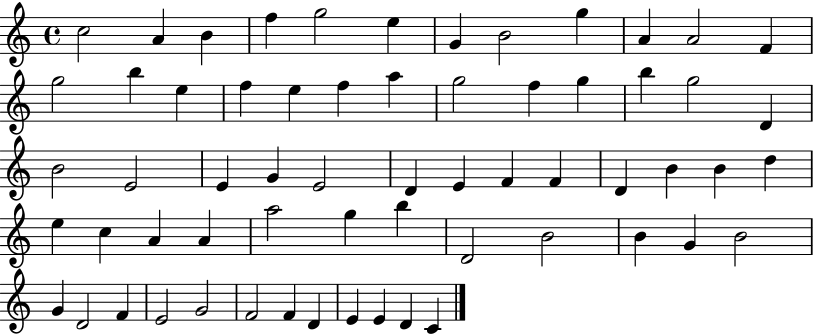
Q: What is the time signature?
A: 4/4